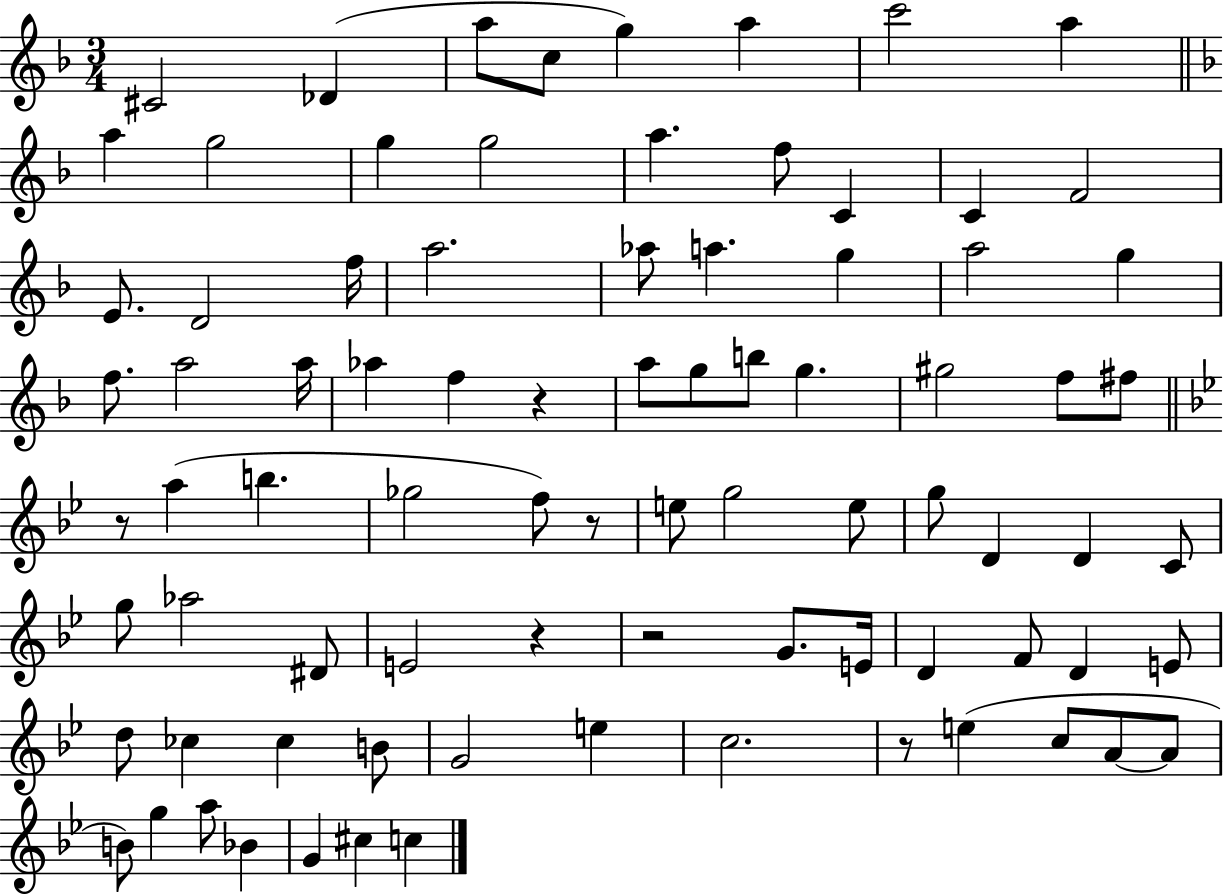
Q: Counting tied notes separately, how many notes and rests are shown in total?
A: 83